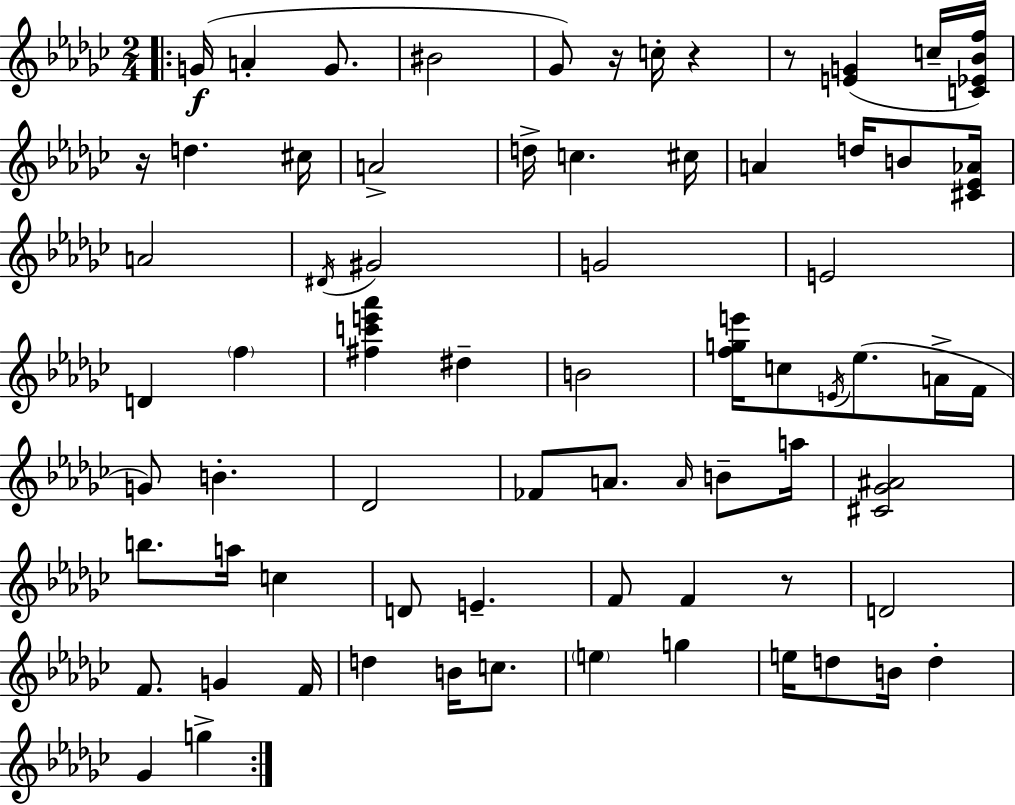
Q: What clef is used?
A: treble